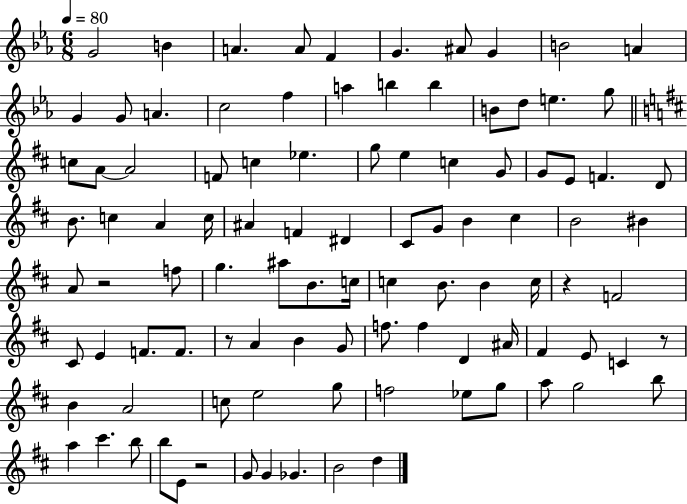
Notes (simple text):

G4/h B4/q A4/q. A4/e F4/q G4/q. A#4/e G4/q B4/h A4/q G4/q G4/e A4/q. C5/h F5/q A5/q B5/q B5/q B4/e D5/e E5/q. G5/e C5/e A4/e A4/h F4/e C5/q Eb5/q. G5/e E5/q C5/q G4/e G4/e E4/e F4/q. D4/e B4/e. C5/q A4/q C5/s A#4/q F4/q D#4/q C#4/e G4/e B4/q C#5/q B4/h B#4/q A4/e R/h F5/e G5/q. A#5/e B4/e. C5/s C5/q B4/e. B4/q C5/s R/q F4/h C#4/e E4/q F4/e. F4/e. R/e A4/q B4/q G4/e F5/e. F5/q D4/q A#4/s F#4/q E4/e C4/q R/e B4/q A4/h C5/e E5/h G5/e F5/h Eb5/e G5/e A5/e G5/h B5/e A5/q C#6/q. B5/e B5/e E4/e R/h G4/e G4/q Gb4/q. B4/h D5/q